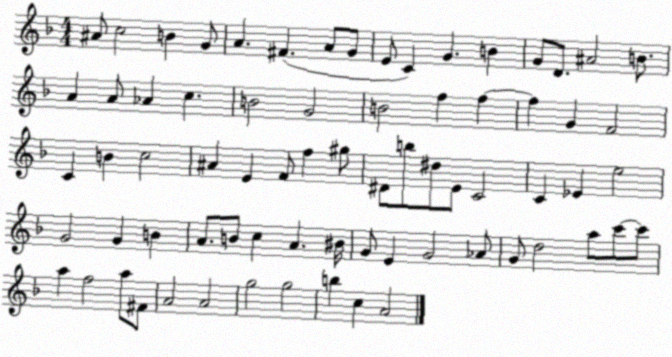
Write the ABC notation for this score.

X:1
T:
M:4/4
L:1/8
K:F
^A c4 =B2 G | A3 (^F3 A G | E C2) G3 =B2 | G D3/2 ^A4 =B3/2 |
A2 A _A2 c3 | =B4 G4 | =B4 f2 f2- | f2 G2 F4 |
C2 =B2 c4 | ^A2 E2 F f2 ^g | ^D =b ^d E C4 | C2 _E2 =e4 |
G4 G2 =B2 | A3/2 =B c2 A3 ^B/2 | G E2 G4 _A | G d4 a c'- c' |
a2 f4 a ^F | A4 A4 | g4 g4 | =b2 c2 A4 |]